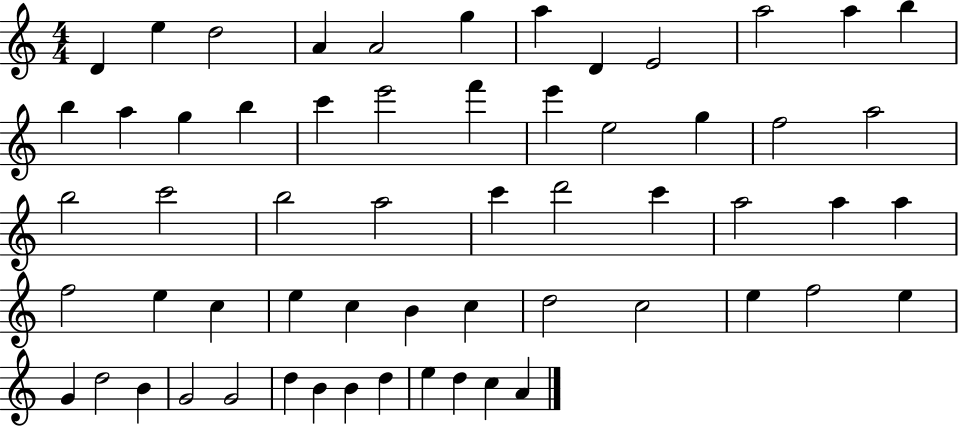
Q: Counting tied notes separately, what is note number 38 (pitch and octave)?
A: E5